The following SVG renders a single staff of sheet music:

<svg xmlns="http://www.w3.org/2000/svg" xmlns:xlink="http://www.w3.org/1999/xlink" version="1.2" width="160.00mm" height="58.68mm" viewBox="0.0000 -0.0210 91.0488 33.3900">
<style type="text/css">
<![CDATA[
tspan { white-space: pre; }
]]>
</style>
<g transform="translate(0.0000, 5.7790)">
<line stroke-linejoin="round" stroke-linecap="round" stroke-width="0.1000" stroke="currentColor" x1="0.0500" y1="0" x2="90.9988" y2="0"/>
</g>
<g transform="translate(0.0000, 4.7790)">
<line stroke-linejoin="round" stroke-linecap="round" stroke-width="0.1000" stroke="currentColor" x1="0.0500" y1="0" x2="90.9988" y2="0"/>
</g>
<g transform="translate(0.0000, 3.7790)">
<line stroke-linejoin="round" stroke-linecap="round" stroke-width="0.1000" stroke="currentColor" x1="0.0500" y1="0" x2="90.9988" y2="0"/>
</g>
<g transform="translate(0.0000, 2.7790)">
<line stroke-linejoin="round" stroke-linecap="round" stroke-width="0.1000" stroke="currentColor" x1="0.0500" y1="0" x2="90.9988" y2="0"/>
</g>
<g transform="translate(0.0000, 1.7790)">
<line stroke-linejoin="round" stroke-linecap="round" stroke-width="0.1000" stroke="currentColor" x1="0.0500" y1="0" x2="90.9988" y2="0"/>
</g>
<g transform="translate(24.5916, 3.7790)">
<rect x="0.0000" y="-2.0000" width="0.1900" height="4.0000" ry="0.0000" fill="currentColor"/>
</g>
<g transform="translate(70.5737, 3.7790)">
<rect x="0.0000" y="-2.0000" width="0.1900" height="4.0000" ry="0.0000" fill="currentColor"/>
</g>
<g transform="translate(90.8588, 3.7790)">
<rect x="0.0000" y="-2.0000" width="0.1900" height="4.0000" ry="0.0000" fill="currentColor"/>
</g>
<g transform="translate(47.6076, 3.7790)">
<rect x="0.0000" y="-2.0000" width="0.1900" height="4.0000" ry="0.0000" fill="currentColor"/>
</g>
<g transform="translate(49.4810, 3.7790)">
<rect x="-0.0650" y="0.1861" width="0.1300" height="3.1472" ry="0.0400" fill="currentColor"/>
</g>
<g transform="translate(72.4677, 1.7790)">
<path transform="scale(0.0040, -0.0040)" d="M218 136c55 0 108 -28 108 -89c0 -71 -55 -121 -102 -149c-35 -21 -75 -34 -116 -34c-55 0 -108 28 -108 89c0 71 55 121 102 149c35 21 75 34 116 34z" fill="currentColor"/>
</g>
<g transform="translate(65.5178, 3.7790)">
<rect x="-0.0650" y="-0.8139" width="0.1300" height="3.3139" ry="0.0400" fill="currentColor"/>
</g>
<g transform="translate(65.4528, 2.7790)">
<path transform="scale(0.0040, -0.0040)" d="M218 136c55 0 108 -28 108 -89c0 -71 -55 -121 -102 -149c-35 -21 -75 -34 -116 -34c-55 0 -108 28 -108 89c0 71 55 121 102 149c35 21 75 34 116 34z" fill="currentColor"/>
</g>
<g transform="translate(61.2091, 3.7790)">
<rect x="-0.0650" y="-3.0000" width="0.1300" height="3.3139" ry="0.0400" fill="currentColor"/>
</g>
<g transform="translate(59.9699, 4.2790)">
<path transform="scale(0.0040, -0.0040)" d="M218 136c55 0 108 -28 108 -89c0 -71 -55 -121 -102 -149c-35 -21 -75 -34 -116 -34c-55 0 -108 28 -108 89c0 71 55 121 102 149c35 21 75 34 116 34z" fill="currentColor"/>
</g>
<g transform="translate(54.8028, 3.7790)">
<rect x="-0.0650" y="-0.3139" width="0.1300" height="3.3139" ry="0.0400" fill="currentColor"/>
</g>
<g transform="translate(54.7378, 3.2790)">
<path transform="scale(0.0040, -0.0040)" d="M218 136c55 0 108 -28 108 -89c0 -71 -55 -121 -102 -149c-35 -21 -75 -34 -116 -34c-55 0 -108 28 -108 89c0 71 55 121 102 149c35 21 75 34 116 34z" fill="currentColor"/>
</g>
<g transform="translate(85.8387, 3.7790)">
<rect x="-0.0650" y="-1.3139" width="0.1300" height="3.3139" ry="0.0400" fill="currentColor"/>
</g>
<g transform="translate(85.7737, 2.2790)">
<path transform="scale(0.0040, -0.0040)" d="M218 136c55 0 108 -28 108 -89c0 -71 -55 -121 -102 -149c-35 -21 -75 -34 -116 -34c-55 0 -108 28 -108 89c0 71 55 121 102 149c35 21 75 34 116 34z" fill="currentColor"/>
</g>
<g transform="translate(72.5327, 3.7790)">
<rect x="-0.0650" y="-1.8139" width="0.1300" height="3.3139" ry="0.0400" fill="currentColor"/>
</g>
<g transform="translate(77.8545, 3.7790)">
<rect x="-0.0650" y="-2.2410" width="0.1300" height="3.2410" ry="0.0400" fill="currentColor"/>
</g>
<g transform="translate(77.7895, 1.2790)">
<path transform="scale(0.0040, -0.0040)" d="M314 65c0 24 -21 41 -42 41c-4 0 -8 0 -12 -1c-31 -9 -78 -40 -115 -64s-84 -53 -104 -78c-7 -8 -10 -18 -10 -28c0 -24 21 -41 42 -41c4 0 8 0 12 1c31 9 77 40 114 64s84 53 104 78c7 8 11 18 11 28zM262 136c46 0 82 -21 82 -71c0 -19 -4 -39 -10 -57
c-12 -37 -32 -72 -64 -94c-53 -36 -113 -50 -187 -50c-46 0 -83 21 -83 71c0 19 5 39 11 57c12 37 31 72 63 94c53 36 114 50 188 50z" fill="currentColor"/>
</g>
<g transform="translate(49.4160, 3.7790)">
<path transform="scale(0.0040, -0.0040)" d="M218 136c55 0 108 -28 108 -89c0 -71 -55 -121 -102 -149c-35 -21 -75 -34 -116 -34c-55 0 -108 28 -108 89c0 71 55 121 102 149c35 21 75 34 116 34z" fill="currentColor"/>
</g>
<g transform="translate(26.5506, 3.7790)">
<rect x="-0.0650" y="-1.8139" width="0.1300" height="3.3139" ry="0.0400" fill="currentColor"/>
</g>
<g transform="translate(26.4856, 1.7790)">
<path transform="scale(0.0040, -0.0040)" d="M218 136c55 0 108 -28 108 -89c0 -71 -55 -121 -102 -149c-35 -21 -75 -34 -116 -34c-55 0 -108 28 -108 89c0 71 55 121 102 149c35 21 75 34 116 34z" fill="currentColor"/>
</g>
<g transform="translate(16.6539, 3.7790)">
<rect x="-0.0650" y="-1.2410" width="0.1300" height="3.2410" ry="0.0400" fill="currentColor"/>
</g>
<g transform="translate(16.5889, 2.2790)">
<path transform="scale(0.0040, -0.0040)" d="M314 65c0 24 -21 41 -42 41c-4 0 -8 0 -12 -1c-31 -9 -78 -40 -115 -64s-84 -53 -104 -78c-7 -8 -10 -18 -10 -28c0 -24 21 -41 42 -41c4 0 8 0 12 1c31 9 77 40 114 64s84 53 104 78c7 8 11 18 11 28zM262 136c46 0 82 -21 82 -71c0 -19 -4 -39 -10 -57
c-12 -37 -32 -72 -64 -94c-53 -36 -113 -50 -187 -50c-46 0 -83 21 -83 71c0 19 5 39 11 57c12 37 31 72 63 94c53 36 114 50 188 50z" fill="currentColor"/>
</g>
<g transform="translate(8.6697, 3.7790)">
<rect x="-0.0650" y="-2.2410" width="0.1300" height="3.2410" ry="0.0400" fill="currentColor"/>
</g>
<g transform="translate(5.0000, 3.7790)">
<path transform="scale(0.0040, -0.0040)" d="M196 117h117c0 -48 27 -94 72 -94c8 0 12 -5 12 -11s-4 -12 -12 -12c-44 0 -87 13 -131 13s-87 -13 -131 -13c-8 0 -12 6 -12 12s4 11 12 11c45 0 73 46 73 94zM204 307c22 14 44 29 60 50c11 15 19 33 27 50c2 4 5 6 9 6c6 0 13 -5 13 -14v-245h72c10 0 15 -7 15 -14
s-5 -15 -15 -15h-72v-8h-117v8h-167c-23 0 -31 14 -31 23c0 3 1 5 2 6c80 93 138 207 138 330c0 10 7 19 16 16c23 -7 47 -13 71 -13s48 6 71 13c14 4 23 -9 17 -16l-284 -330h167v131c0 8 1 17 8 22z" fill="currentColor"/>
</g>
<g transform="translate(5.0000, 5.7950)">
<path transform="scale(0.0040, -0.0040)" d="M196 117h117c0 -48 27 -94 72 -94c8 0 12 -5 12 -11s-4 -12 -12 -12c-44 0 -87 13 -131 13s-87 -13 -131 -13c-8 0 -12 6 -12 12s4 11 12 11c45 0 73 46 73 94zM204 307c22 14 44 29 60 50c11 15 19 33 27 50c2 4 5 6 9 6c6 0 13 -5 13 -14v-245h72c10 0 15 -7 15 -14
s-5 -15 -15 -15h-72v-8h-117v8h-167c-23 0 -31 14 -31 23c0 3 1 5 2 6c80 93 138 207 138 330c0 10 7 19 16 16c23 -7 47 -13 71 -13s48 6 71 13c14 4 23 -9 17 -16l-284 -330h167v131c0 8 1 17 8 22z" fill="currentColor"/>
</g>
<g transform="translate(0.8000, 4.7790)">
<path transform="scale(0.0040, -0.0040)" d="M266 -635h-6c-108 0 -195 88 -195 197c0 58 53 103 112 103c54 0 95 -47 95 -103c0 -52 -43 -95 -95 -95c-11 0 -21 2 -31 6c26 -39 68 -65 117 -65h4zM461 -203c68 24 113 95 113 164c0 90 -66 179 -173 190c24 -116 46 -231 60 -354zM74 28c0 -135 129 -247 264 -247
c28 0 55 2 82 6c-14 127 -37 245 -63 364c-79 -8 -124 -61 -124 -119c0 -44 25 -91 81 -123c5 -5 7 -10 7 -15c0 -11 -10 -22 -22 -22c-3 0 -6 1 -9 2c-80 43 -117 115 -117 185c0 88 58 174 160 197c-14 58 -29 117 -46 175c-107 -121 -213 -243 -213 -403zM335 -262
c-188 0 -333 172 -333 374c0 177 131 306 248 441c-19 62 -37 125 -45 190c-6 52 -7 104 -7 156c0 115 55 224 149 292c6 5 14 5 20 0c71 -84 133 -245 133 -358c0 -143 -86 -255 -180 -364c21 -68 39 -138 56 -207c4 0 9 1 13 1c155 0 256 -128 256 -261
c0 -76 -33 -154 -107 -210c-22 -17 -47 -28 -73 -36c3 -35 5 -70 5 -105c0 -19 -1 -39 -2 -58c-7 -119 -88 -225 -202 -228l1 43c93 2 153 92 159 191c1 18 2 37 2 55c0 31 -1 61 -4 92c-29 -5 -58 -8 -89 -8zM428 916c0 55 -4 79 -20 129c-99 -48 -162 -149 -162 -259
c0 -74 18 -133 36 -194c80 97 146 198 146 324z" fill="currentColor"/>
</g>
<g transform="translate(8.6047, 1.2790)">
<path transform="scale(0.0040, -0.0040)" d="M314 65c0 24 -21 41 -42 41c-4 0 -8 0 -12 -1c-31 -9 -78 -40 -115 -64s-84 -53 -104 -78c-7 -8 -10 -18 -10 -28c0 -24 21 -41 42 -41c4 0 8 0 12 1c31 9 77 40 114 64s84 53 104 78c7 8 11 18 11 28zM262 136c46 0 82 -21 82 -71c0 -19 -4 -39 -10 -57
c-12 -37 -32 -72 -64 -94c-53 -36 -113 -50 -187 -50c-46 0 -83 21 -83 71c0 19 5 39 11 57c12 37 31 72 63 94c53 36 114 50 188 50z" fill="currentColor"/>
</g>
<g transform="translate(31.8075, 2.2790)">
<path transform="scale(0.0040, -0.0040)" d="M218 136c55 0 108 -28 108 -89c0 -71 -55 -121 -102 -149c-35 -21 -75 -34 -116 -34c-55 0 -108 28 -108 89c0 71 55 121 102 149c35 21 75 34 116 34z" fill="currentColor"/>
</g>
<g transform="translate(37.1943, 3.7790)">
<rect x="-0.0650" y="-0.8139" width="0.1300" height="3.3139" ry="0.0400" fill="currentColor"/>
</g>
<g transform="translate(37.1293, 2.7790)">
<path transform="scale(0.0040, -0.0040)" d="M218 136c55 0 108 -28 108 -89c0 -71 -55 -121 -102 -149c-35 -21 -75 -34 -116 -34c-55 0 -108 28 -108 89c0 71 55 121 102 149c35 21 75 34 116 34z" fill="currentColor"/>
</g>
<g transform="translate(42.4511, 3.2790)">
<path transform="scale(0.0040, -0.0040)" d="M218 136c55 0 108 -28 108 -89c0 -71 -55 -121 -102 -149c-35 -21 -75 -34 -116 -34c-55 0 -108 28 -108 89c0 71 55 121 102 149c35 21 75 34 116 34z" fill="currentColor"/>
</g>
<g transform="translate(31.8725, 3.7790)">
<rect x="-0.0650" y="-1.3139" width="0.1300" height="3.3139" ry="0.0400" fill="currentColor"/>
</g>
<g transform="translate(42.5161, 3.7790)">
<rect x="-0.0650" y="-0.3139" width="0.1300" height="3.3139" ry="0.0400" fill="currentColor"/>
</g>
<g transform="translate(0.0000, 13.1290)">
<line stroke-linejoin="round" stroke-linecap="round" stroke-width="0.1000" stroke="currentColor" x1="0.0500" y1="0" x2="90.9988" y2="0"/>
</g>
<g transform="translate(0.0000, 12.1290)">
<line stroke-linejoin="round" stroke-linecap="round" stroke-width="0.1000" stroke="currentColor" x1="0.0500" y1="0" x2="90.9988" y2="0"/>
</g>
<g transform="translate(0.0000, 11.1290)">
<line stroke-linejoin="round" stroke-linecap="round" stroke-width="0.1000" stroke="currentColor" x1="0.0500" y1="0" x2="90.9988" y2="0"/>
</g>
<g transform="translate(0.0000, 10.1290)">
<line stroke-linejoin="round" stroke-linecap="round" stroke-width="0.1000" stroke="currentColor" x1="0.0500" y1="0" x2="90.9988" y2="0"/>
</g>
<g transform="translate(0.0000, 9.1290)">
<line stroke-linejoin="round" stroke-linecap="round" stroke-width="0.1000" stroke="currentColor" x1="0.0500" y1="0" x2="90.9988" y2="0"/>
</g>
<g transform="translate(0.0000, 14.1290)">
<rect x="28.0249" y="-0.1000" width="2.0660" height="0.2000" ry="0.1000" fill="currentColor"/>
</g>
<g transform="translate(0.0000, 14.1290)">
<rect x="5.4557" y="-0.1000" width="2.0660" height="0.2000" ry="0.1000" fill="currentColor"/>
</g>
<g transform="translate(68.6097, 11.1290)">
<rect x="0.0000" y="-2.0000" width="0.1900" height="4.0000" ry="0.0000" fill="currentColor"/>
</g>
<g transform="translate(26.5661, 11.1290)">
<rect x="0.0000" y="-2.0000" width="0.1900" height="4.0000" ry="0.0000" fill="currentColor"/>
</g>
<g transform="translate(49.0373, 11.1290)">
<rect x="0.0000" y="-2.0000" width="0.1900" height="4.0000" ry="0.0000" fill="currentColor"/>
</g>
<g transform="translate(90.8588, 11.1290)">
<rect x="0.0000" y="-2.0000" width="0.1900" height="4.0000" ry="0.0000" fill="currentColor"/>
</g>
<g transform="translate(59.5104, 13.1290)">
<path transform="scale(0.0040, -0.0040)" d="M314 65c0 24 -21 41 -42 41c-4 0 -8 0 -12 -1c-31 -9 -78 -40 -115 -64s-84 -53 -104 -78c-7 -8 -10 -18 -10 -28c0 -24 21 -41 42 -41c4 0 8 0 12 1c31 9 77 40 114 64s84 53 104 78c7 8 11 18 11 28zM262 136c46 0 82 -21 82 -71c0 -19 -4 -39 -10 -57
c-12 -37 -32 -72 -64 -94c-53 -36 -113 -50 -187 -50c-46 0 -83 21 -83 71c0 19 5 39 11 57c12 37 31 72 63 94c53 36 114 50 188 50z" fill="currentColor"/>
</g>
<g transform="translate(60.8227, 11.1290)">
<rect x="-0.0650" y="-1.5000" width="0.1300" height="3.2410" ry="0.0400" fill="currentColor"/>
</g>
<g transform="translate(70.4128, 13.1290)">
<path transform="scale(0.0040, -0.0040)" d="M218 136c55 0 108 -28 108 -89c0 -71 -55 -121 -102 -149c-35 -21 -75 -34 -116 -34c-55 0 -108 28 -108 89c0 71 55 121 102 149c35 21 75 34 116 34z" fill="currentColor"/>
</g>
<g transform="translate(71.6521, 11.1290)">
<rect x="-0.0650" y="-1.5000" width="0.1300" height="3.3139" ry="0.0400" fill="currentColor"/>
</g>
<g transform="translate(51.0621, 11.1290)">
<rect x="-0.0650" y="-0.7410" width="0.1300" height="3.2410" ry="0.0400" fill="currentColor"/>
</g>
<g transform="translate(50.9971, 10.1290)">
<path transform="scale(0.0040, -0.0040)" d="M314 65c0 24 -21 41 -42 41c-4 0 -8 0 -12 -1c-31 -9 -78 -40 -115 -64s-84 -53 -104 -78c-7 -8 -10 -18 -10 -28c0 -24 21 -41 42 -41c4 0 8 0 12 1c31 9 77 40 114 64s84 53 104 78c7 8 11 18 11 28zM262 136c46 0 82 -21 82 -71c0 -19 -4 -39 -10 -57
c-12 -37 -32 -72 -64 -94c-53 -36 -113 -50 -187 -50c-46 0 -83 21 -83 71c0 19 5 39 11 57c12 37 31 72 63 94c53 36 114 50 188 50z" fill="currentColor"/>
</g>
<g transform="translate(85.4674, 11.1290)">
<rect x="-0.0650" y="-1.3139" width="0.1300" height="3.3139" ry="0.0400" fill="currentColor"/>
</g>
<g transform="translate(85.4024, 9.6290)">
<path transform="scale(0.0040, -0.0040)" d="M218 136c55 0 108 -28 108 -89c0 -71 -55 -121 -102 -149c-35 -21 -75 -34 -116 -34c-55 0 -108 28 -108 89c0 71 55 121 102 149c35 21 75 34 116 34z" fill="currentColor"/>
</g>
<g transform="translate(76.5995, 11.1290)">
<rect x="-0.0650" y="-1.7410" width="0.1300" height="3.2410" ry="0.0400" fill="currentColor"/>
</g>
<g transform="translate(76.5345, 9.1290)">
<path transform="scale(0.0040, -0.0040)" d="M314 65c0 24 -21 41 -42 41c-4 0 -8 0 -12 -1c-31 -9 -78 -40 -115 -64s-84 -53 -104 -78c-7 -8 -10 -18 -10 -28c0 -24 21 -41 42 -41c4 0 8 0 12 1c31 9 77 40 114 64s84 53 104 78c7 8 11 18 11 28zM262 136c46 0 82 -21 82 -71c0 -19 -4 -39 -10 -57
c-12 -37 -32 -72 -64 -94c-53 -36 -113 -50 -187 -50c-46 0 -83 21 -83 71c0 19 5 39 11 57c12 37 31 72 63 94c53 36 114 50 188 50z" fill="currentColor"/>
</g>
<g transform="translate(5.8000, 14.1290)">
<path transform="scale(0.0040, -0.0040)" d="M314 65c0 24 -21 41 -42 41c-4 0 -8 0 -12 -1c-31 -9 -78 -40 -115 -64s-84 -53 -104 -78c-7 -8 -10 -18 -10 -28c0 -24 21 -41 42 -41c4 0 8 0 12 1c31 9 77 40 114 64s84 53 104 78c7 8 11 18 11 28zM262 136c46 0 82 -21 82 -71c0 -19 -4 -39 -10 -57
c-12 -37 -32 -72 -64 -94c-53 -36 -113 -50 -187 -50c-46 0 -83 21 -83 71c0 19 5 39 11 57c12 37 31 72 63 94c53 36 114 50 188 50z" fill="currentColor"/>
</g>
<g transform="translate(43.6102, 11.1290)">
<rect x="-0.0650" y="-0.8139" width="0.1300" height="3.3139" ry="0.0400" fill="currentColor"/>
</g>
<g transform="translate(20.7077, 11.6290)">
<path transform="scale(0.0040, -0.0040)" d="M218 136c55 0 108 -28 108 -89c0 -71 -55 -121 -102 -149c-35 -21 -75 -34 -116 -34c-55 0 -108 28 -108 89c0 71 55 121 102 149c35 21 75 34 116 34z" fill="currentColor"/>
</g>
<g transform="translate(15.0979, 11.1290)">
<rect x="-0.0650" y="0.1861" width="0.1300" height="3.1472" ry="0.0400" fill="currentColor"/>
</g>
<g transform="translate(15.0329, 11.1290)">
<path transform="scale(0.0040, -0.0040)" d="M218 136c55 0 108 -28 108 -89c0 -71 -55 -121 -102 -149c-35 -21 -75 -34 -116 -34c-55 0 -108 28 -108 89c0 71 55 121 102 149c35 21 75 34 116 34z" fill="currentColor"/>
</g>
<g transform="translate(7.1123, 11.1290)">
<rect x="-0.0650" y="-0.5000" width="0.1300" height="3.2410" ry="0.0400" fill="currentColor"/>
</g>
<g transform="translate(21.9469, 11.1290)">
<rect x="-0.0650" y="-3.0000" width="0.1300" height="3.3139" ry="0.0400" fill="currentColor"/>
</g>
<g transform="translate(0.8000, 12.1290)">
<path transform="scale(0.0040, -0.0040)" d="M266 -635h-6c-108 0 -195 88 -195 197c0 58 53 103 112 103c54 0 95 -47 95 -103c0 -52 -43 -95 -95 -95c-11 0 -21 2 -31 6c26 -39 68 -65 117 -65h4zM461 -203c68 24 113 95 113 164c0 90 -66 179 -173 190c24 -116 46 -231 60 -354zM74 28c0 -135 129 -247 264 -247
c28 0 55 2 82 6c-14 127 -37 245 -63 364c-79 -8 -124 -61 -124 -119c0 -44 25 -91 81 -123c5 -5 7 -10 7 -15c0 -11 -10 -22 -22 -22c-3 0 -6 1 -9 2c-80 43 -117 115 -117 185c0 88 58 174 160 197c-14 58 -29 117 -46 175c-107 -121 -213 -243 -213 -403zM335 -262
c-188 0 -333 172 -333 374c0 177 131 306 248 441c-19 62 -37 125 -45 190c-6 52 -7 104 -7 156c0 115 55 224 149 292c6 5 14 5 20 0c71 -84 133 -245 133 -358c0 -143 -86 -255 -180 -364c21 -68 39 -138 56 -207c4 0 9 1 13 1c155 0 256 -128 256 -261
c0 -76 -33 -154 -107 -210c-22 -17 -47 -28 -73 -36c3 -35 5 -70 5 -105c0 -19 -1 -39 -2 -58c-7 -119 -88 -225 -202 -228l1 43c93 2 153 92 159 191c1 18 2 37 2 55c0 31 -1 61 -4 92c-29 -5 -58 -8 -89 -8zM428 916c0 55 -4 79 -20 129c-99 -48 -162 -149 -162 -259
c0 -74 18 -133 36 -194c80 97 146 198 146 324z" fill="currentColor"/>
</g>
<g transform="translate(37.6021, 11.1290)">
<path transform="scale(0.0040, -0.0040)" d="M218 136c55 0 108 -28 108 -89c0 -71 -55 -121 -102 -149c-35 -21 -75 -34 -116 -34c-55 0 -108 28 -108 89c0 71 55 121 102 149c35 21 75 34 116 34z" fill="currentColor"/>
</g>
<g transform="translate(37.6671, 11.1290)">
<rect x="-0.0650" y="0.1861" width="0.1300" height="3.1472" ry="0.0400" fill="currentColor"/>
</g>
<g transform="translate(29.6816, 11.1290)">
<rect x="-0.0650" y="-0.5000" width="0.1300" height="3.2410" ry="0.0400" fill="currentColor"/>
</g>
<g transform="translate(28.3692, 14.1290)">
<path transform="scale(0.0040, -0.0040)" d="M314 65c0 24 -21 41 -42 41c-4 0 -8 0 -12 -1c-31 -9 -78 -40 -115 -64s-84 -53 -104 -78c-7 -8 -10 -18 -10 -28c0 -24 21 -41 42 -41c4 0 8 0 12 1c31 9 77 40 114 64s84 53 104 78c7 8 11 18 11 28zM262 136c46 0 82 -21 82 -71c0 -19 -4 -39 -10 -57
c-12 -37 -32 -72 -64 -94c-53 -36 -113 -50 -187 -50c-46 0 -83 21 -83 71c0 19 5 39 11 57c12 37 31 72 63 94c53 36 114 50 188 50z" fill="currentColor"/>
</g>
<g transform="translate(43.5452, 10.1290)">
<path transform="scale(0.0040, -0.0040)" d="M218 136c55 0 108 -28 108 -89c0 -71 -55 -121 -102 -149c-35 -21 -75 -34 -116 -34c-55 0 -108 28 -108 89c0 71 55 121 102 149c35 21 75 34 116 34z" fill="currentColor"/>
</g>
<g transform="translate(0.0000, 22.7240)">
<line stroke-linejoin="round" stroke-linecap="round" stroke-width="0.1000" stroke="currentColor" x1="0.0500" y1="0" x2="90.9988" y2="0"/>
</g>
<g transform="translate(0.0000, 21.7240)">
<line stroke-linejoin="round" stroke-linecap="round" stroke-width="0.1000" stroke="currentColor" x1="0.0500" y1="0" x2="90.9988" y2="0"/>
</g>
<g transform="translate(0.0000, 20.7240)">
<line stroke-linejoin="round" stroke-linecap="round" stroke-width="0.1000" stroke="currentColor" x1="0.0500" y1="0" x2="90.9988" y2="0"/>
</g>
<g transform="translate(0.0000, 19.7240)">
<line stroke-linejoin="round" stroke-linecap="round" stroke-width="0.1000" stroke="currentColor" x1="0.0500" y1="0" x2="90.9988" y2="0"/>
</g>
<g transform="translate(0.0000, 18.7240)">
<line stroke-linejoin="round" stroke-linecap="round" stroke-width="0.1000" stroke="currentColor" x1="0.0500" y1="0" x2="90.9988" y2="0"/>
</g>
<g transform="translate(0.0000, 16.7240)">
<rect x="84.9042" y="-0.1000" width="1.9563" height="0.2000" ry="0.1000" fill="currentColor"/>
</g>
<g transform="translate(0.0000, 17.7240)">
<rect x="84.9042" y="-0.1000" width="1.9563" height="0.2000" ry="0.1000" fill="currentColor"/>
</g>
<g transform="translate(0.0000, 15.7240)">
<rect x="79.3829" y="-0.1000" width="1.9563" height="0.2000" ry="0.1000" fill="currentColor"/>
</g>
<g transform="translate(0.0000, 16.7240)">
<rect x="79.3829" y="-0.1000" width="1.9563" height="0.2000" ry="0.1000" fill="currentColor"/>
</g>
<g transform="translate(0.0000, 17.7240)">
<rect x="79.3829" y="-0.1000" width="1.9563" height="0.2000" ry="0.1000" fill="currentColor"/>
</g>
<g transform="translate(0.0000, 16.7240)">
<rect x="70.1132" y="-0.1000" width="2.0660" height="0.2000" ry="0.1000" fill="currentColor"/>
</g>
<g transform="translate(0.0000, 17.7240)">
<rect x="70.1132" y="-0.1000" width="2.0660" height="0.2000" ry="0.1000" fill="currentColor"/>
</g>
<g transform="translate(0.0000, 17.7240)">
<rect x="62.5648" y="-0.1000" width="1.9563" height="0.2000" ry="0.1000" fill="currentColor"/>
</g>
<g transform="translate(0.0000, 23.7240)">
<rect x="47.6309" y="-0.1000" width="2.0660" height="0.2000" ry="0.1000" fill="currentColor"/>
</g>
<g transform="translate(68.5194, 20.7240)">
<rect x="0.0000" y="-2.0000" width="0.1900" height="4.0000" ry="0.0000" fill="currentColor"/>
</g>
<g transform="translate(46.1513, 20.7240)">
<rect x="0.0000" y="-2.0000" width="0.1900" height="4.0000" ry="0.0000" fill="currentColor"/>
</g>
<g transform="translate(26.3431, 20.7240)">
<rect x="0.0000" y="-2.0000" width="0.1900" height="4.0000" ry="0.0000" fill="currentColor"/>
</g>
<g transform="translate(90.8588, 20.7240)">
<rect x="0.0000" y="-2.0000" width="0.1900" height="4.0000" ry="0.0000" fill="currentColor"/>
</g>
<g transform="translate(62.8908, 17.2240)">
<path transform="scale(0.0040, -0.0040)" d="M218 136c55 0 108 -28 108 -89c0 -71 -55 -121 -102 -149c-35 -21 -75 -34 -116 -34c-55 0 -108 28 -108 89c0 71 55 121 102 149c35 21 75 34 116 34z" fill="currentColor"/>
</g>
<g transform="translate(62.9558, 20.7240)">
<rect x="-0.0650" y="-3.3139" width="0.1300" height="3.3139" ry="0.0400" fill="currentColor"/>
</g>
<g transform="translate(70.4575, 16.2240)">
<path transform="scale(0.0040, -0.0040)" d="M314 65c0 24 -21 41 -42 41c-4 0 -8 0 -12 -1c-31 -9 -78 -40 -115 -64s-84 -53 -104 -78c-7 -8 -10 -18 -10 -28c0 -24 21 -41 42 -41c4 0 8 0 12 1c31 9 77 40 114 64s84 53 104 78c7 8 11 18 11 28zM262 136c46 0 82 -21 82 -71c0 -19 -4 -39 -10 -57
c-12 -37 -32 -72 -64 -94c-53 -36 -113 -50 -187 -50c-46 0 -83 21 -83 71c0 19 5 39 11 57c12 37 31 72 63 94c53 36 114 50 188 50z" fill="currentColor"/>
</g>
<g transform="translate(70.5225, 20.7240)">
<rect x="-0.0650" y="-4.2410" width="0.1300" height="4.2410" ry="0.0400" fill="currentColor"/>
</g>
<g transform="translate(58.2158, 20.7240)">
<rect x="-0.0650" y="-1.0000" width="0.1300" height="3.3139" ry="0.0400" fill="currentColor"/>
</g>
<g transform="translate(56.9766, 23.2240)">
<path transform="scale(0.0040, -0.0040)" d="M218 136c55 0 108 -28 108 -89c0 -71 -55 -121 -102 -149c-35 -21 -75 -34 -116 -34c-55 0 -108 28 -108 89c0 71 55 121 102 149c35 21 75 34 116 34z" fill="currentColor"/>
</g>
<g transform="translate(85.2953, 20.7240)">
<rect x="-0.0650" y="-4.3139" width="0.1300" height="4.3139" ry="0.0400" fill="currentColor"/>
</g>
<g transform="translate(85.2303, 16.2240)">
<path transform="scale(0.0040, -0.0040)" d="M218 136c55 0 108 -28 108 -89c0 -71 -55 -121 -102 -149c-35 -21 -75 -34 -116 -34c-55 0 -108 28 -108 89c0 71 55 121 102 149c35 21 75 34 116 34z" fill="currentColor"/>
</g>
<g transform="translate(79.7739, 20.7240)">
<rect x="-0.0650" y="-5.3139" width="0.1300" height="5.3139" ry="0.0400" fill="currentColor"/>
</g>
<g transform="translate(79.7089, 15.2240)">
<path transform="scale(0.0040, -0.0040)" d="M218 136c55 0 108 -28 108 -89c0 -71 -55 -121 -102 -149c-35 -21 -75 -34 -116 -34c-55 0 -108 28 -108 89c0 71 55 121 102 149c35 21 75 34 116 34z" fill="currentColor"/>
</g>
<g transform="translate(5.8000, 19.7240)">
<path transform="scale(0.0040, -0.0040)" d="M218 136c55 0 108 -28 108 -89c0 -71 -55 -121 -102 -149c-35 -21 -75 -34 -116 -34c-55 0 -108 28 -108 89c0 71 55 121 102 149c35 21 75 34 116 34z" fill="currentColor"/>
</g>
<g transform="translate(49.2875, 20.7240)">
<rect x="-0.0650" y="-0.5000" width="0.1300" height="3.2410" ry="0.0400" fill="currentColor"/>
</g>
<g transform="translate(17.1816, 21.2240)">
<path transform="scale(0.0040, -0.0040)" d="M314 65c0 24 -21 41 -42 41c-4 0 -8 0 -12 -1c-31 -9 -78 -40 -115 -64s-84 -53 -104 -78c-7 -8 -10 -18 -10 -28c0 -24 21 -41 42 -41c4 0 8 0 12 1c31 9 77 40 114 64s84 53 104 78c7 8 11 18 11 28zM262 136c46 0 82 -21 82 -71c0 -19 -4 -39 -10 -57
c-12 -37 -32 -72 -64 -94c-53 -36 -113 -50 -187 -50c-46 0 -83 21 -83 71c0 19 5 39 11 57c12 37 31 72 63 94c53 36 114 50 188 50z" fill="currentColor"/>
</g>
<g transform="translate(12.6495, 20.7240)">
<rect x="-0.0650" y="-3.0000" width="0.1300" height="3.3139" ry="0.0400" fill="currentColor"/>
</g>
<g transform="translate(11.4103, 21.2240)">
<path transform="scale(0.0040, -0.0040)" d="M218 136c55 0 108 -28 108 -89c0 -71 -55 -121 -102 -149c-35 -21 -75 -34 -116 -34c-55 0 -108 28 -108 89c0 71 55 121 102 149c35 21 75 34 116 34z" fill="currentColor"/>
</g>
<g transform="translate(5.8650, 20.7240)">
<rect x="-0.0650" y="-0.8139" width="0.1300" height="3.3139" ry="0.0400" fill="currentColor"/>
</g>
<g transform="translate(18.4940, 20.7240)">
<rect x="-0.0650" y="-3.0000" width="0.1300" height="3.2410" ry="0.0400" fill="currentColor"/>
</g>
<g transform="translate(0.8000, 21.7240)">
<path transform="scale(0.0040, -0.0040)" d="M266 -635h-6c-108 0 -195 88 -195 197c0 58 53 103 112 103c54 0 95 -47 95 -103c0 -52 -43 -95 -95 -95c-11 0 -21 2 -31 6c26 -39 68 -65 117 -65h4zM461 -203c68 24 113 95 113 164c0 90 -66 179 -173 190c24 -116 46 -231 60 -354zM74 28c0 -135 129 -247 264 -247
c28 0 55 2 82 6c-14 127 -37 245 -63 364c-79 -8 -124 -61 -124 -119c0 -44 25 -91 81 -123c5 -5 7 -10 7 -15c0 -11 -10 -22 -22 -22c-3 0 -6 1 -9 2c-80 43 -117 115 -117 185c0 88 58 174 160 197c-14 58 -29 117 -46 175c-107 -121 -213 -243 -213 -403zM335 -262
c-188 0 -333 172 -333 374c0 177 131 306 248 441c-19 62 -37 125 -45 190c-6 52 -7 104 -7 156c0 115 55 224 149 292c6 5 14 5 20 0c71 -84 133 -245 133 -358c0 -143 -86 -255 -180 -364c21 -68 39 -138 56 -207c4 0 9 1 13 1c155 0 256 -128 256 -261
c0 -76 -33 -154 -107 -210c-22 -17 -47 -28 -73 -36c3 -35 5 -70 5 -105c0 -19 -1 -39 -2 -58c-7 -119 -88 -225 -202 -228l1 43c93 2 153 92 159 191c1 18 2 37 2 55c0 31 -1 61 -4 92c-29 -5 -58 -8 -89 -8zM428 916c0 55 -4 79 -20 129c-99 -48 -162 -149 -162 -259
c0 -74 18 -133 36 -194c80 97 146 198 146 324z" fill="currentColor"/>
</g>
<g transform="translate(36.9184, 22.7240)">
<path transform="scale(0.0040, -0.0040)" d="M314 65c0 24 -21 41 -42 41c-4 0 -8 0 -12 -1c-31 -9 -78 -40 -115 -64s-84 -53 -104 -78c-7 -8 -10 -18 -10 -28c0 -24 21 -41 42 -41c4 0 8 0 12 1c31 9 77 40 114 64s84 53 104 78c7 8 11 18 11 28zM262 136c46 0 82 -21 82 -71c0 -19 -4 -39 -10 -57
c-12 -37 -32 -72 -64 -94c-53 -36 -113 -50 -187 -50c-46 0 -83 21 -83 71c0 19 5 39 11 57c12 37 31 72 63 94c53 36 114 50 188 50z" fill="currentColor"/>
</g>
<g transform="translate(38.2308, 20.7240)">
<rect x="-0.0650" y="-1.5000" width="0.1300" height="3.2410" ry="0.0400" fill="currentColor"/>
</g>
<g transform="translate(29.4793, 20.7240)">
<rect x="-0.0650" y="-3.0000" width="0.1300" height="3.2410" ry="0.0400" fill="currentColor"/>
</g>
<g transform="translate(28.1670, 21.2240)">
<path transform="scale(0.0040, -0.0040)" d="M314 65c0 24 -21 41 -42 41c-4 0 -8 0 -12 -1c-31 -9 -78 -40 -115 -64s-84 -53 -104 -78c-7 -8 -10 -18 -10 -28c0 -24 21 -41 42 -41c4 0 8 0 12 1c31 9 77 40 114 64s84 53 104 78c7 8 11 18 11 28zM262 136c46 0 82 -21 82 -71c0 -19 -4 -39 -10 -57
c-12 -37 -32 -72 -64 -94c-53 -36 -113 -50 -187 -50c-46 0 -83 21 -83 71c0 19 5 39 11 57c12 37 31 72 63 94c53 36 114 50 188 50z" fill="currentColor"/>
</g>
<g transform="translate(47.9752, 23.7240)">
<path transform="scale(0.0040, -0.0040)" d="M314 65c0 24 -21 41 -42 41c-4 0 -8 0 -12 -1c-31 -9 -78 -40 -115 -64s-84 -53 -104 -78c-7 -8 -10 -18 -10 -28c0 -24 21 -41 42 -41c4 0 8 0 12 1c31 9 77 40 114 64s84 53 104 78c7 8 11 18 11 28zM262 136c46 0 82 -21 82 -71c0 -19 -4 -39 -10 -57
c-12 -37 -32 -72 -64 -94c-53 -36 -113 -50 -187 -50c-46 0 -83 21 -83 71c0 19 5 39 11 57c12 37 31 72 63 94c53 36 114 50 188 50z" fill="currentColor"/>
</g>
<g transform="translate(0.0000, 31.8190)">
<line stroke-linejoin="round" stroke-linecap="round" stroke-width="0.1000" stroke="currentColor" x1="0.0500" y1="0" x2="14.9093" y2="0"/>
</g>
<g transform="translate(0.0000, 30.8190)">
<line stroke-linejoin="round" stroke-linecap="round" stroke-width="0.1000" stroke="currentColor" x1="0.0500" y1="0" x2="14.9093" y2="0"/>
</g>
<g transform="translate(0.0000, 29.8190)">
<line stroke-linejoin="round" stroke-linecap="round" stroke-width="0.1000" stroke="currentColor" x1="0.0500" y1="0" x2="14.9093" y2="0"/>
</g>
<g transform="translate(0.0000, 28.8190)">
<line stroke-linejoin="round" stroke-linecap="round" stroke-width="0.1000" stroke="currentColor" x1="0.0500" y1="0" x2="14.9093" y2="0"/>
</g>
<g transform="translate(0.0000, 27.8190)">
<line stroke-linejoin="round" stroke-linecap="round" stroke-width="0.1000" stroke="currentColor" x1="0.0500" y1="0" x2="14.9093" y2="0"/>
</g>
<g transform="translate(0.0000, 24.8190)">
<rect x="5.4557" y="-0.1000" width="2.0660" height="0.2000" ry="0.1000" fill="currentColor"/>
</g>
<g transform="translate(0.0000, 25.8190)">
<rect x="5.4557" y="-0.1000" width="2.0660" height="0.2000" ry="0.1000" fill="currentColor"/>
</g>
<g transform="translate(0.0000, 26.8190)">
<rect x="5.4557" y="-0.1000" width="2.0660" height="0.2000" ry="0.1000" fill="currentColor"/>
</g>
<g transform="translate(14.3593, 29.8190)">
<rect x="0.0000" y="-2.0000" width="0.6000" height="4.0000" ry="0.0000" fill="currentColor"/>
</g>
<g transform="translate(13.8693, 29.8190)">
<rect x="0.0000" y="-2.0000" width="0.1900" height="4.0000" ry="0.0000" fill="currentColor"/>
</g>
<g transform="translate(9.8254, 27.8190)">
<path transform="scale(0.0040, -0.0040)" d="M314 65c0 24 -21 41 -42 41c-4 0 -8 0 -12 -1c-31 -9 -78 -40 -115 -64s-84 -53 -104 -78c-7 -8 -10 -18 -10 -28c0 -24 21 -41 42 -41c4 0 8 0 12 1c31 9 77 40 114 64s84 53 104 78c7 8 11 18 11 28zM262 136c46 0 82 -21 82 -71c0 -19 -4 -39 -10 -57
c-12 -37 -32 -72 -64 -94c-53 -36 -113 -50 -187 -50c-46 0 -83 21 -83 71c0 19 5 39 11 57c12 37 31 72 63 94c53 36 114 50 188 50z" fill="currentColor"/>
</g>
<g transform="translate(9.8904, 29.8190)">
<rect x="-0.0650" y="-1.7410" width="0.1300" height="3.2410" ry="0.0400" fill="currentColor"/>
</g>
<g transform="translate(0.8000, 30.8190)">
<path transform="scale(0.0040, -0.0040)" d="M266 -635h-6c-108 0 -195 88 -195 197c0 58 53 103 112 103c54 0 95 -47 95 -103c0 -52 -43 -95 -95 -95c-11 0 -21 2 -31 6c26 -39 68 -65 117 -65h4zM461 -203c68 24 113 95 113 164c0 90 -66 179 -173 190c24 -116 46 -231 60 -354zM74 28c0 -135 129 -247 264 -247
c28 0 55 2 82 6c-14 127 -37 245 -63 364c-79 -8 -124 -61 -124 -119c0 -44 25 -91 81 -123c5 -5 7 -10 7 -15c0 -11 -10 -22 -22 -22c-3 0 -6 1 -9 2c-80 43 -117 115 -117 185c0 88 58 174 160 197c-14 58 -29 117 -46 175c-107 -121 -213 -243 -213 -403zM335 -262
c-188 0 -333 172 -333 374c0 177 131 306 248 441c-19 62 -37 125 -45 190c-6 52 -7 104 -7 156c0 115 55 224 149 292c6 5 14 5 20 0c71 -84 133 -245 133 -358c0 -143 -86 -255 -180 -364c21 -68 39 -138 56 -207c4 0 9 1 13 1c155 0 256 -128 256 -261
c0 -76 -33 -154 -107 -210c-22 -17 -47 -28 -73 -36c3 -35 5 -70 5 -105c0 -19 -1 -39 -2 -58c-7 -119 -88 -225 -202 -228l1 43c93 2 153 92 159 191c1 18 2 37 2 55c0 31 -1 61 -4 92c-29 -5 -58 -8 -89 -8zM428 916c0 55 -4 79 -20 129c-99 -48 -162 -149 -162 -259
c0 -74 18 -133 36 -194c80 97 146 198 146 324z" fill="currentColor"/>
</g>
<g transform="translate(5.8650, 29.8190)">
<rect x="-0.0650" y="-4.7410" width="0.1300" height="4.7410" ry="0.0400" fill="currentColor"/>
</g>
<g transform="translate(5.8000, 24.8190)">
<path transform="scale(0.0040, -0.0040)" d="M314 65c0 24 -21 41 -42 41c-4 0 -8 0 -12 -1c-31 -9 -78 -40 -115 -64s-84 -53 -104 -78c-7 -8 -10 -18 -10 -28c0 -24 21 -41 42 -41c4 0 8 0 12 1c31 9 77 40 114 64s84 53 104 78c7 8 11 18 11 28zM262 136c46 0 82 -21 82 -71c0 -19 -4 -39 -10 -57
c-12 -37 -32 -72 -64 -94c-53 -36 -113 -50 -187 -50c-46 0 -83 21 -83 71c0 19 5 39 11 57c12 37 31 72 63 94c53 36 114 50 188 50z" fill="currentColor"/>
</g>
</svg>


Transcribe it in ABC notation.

X:1
T:
M:4/4
L:1/8
K:C
g4 e4 | f2 e2 d2 c2 | B2 c2 A2 d2 | f2 g4 e2 |
C4 B2 A2 | C4 B2 d2 | d4 E4 | E2 f4 e2 |
d2 A2 A4 | A4 E4 | C4 D2 b2 | d'4 f'2 d'2 |
e'4 f4 |]